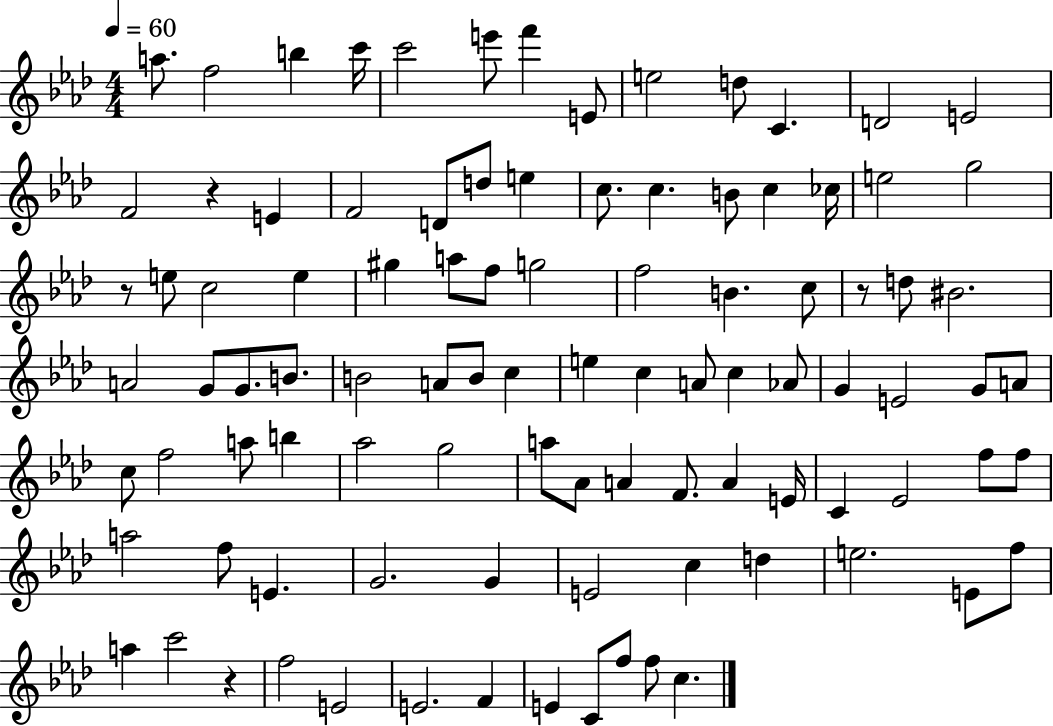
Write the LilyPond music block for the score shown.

{
  \clef treble
  \numericTimeSignature
  \time 4/4
  \key aes \major
  \tempo 4 = 60
  a''8. f''2 b''4 c'''16 | c'''2 e'''8 f'''4 e'8 | e''2 d''8 c'4. | d'2 e'2 | \break f'2 r4 e'4 | f'2 d'8 d''8 e''4 | c''8. c''4. b'8 c''4 ces''16 | e''2 g''2 | \break r8 e''8 c''2 e''4 | gis''4 a''8 f''8 g''2 | f''2 b'4. c''8 | r8 d''8 bis'2. | \break a'2 g'8 g'8. b'8. | b'2 a'8 b'8 c''4 | e''4 c''4 a'8 c''4 aes'8 | g'4 e'2 g'8 a'8 | \break c''8 f''2 a''8 b''4 | aes''2 g''2 | a''8 aes'8 a'4 f'8. a'4 e'16 | c'4 ees'2 f''8 f''8 | \break a''2 f''8 e'4. | g'2. g'4 | e'2 c''4 d''4 | e''2. e'8 f''8 | \break a''4 c'''2 r4 | f''2 e'2 | e'2. f'4 | e'4 c'8 f''8 f''8 c''4. | \break \bar "|."
}